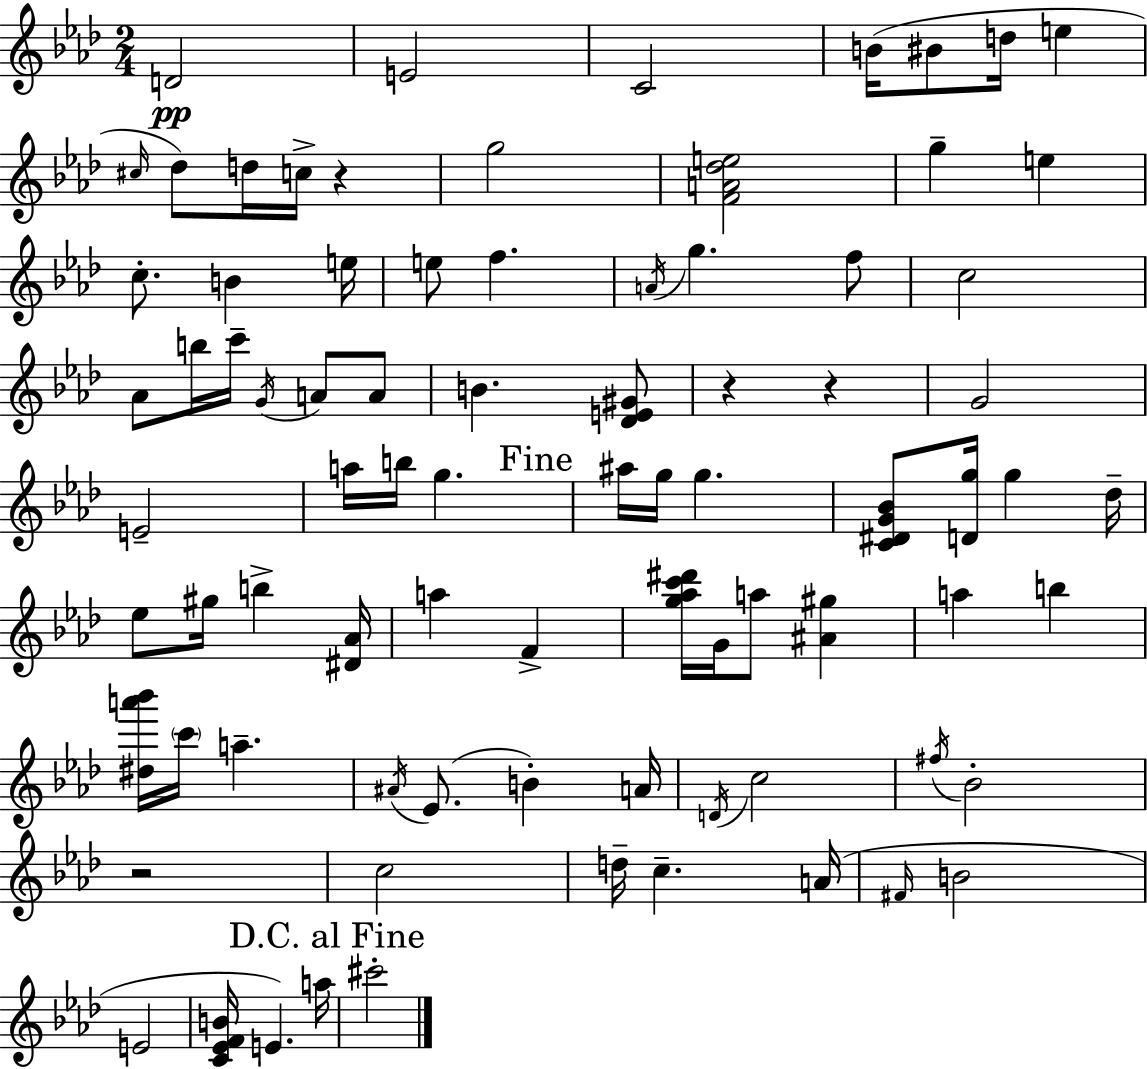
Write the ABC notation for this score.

X:1
T:
M:2/4
L:1/8
K:Ab
!pp!=D4 | =E4 | C4 | (=B/2 ^B =d/2 =e2 |
{^c/2} d) =d/2 !accent!=c/2 z2 | g4 | [F=Ad=e]4 | !tenuto!g2 =e2 |
.c3/2 =B2 =e/2 | =e f3 | {/=A/2} g3 f | c4 |
A =b/2 !tenuto!c'/2 {/G/2} =A =A | =B3 [D=E^G] | z2 z2 | G4 |
!tenuto!=E4 | =a/2 =b/2 g3 "^Fine"| ^a/2 g/2 g3 | [C^DGB] [=Dg]/2 g2 !tenuto!_d/2 |
e ^g/2 !accent!=b2 [^DA]/2 | =a2 !accent!F2 | [gac'^d']/2 G/2 =a [^A^g]2 | =a2 =b2 |
[^d=a'b']/2 c'/2 !tenuto!=a3 | {/^A/2} (E3/2 .=B2) =A/2 | {/=D/2} c4 | {/^f/2} .B4 |
z4 | c4 | !tenuto!=d/2 !tenuto!c3 (=A/2 | {^F/2} =B4 |
=E4 | [CEF=B]/2 =E3) =a/2 | .^c'4 "^D.C. al Fine"|]